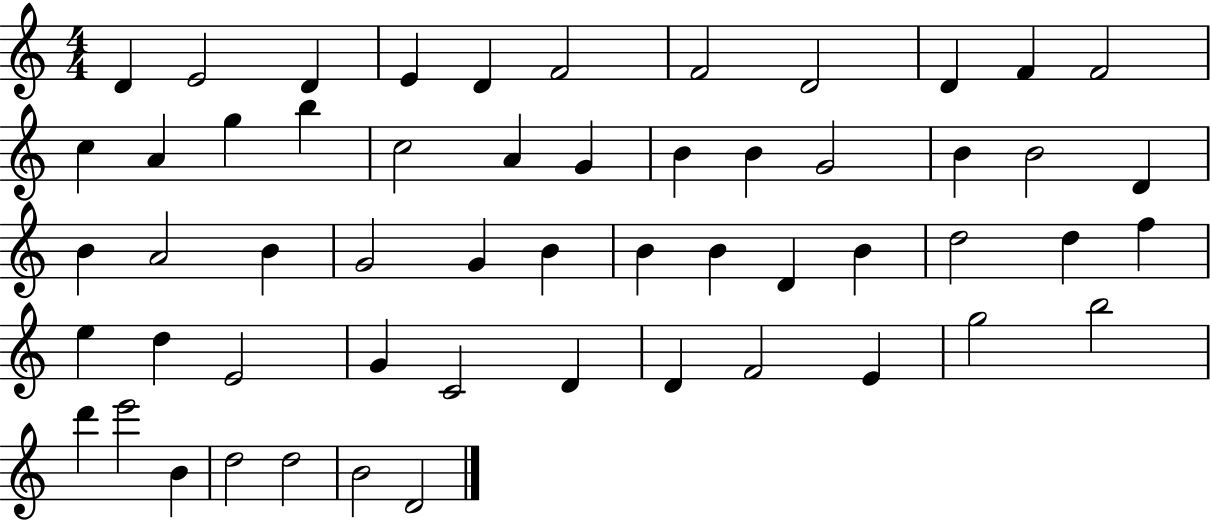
X:1
T:
M:4/4
L:1/8
K:C
D2 E4 D2 | E2 D2 F4 | F4 D4 | D2 F2 F4 |
c2 A2 g2 b2 | c4 A2 G2 | B2 B2 G4 | B2 B4 D2 |
B2 A4 B2 | G4 G2 B2 | B2 B2 D2 B2 | d4 d2 f2 |
e2 d2 E4 | G2 C4 D2 | D2 F4 E2 | g4 b4 |
d'2 e'4 B2 | d4 d4 | B4 D4 |]